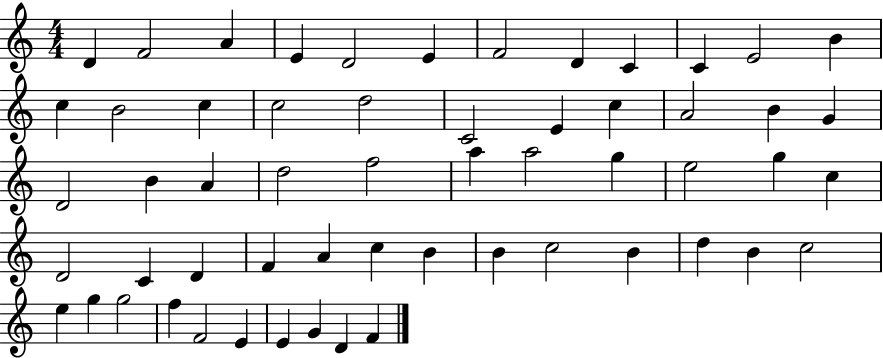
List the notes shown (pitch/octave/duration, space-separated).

D4/q F4/h A4/q E4/q D4/h E4/q F4/h D4/q C4/q C4/q E4/h B4/q C5/q B4/h C5/q C5/h D5/h C4/h E4/q C5/q A4/h B4/q G4/q D4/h B4/q A4/q D5/h F5/h A5/q A5/h G5/q E5/h G5/q C5/q D4/h C4/q D4/q F4/q A4/q C5/q B4/q B4/q C5/h B4/q D5/q B4/q C5/h E5/q G5/q G5/h F5/q F4/h E4/q E4/q G4/q D4/q F4/q